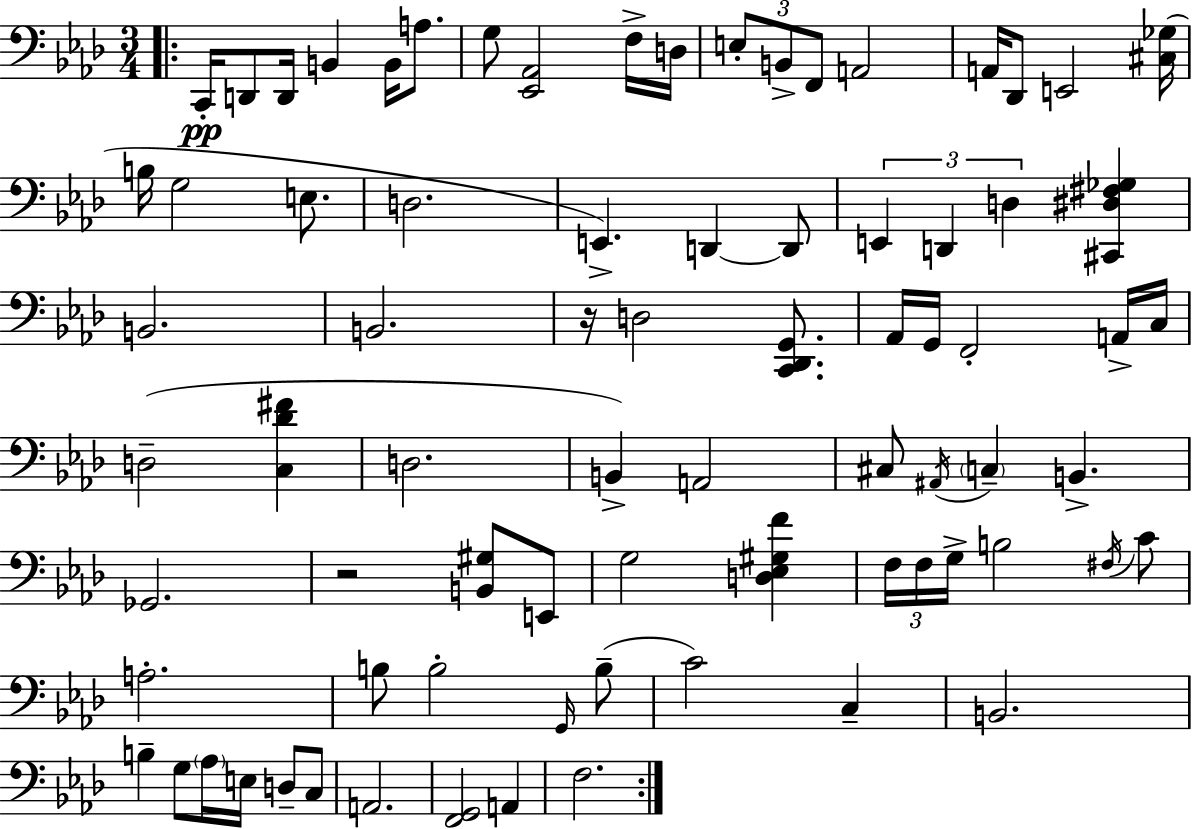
X:1
T:
M:3/4
L:1/8
K:Fm clef=bass
|: !pp!.C,,/2 =D,, =D,,/2 =B,,2 =B,,/2 =A,3/2 | G, [E,,A,,]4 !accent!F,/2 =D,/2 | (3.=E, !accent!=B,, F,, =A,,4 | =A,,/2 D,, =E,,4 ([^C,_G,]/2 |
=B,/2 G,4 =E,3/2 | =D,6 | !accent!=E,,3) =D,,2- =D,, | (3=E,,2 =D,,2 =D,2 [^C,,^D,^F,_G,]2 |
=B,,6 | =B,,6 | z/2 =D,4 [C,,_D,,G,,]3/2 | A,,/2 G,,/2 .F,,4 !accent!=A,,/2 C,/2 |
(!tenuto!=D,4 [C,_D^F]2 | =D,6 | !accent!=B,,2) =A,,4 | ^C, {/^A,,/2} !tenuto!=C,2 !accent!=B,,3 |
_G,,6 | z4 [=B,,^G,] =E,, | G,4 [=D,E,^G,F]2 | (3F,/2 F,/2 !accent!G,/2 =B,4 {/^F,/2} C |
.=A,6 | =B, .=B,4 {G,,/2} (!tenuto!=B, | C4) !tenuto!C,2 | =B,,6 |
!tenuto!=B,2 G, A,/2 =E,/2 !tenuto!=D, C, | =A,,6 | [F,,G,,]4 =A,,2 | F,6 :|